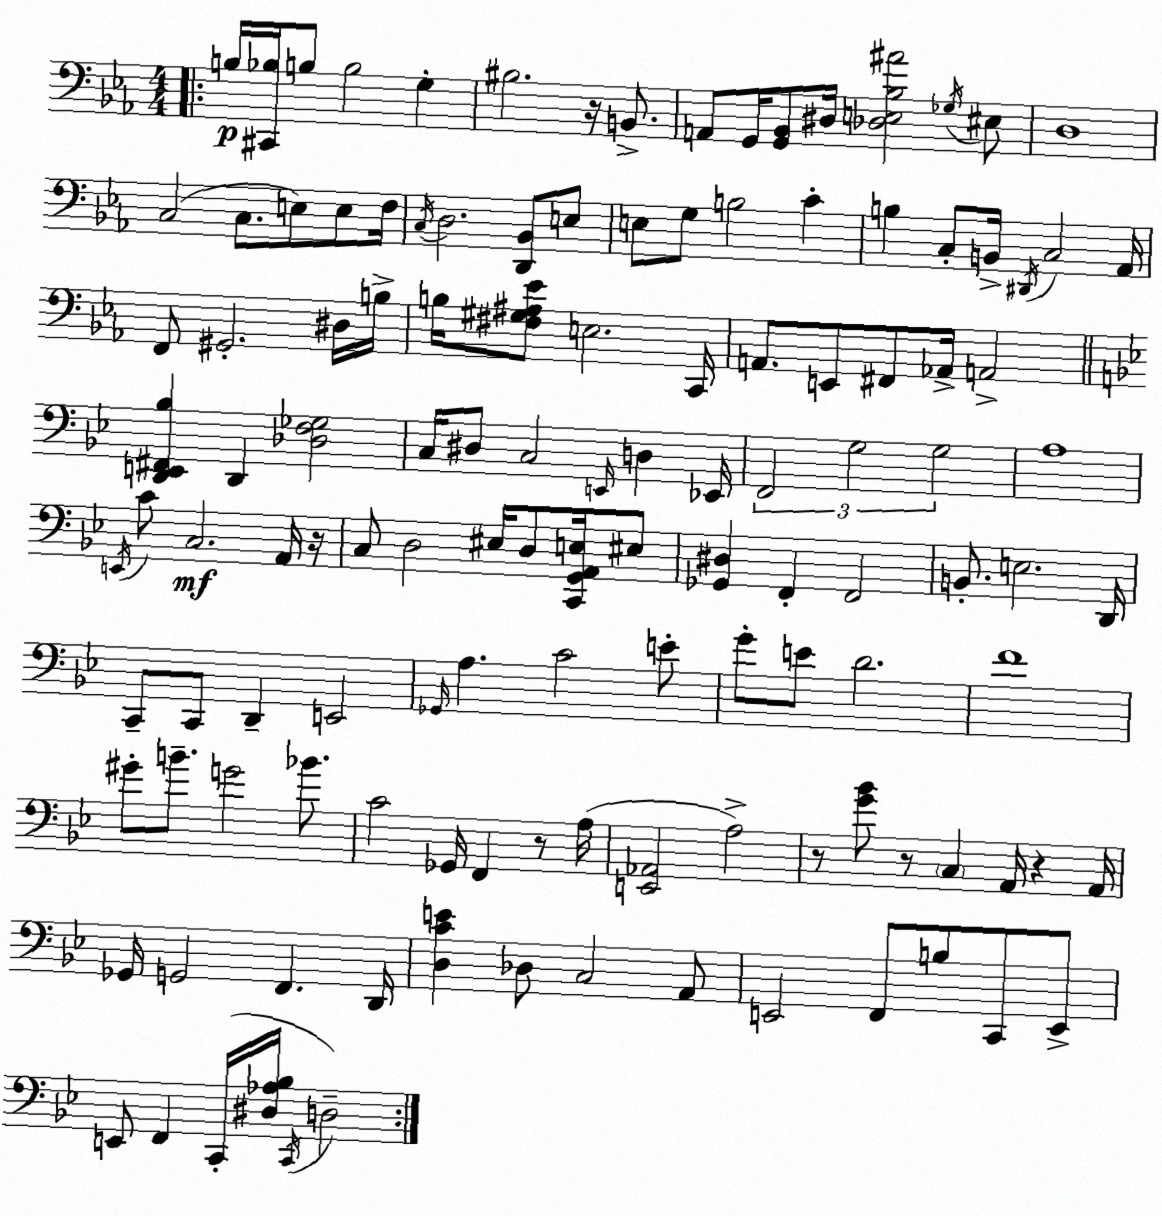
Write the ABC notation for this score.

X:1
T:
M:4/4
L:1/8
K:Eb clef=bass
|: !p!=B,/2 [^C,,_B,]/2 =B, =B,4 .G,2 | ^B,6 z/2 !accent!=B,,3/2 | =A,, G,,/2 [G,,B,,] ^D,/2 [_D,=E,B,^A]4 {/_G,/2} ^E, | D,8 |
(C,4 C,3/2 =E,) =E, F,/2 | {/C,/2} D,6 [D,,B,,] =E, | =E, G, =B,4 .C2 | =B,2 .C, !accent!=B,,/2 {/^D,,/2} C,4 A,,/2 |
F,, .^G,,6 ^D,/2 !accent!=B,/2 | =B,/2 [^F,^G,^A,E] =E,6 C,,/2 | =A,,3/2 =E,, ^F,, !accent!_A,,/2 !accent!=A,,4 ||
K:Gm clef=bass
[D,,=E,,^F,,B,]2 D,,2 [_D,=F,_G,]4 | C,/2 ^D, C,4 {=E,,/2} =D,2 _E,,/2 | (3F,,4 G,4 G,4 | A,8 |
{/=E,,/2} C !mf!C,6 A,,/2 z/2 | C, D,4 ^E,/2 D, [C,,G,,A,,=E,]/2 ^E, | [_G,,^D,]2 .F,,2 F,,4 | .=B,,3/2 =E,6 D,,/2 |
!tenuto!C,, C,, !tenuto!D,,2 =E,,4 | {_G,,/2} A,3 C4 .=E | .G =E D6 | F8 |
.^G !tenuto!=B3/2 =G4 _B3/2 | C4 _G,,/2 F,,2 z (A,/2 | [=E,,_A,,]4 !accent!=A,4) | z [GB] z C,2 A,,/2 z2 A,,/2 |
_G,,/2 =G,,4 F,,3 D,,/2 | [D,C=E]2 _D, C,4 A,, | =E,,4 F,, =B, C,, !accent!=E,, | =E,, F,,2 (.C,,/2 [^D,_A,B,]/2 {/C,,/2} !tenuto!=D,4) :|